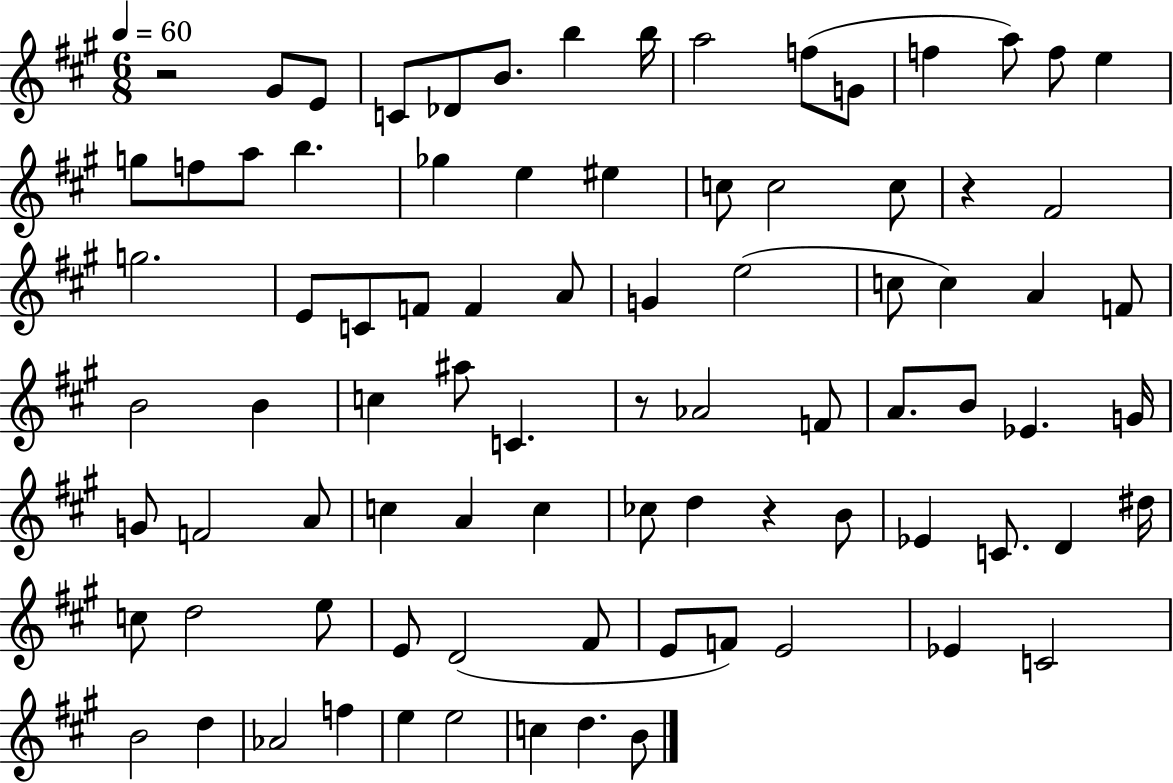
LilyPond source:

{
  \clef treble
  \numericTimeSignature
  \time 6/8
  \key a \major
  \tempo 4 = 60
  r2 gis'8 e'8 | c'8 des'8 b'8. b''4 b''16 | a''2 f''8( g'8 | f''4 a''8) f''8 e''4 | \break g''8 f''8 a''8 b''4. | ges''4 e''4 eis''4 | c''8 c''2 c''8 | r4 fis'2 | \break g''2. | e'8 c'8 f'8 f'4 a'8 | g'4 e''2( | c''8 c''4) a'4 f'8 | \break b'2 b'4 | c''4 ais''8 c'4. | r8 aes'2 f'8 | a'8. b'8 ees'4. g'16 | \break g'8 f'2 a'8 | c''4 a'4 c''4 | ces''8 d''4 r4 b'8 | ees'4 c'8. d'4 dis''16 | \break c''8 d''2 e''8 | e'8 d'2( fis'8 | e'8 f'8) e'2 | ees'4 c'2 | \break b'2 d''4 | aes'2 f''4 | e''4 e''2 | c''4 d''4. b'8 | \break \bar "|."
}